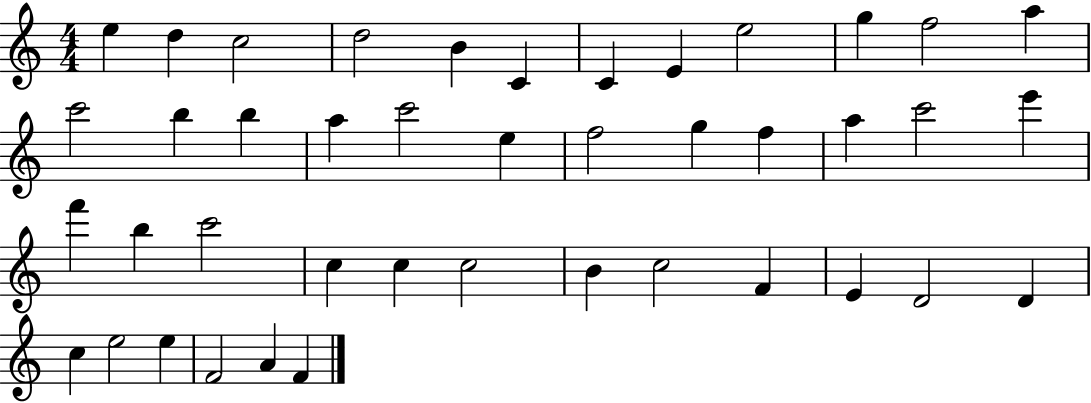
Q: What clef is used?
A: treble